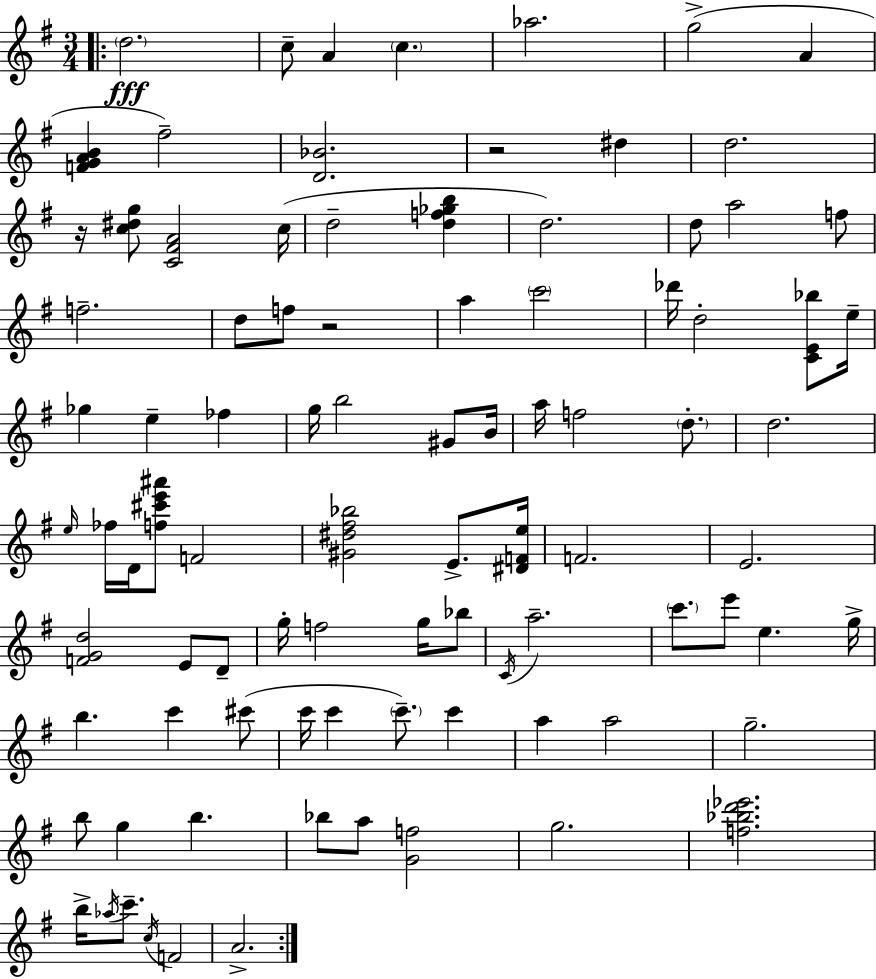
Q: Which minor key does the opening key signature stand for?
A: E minor